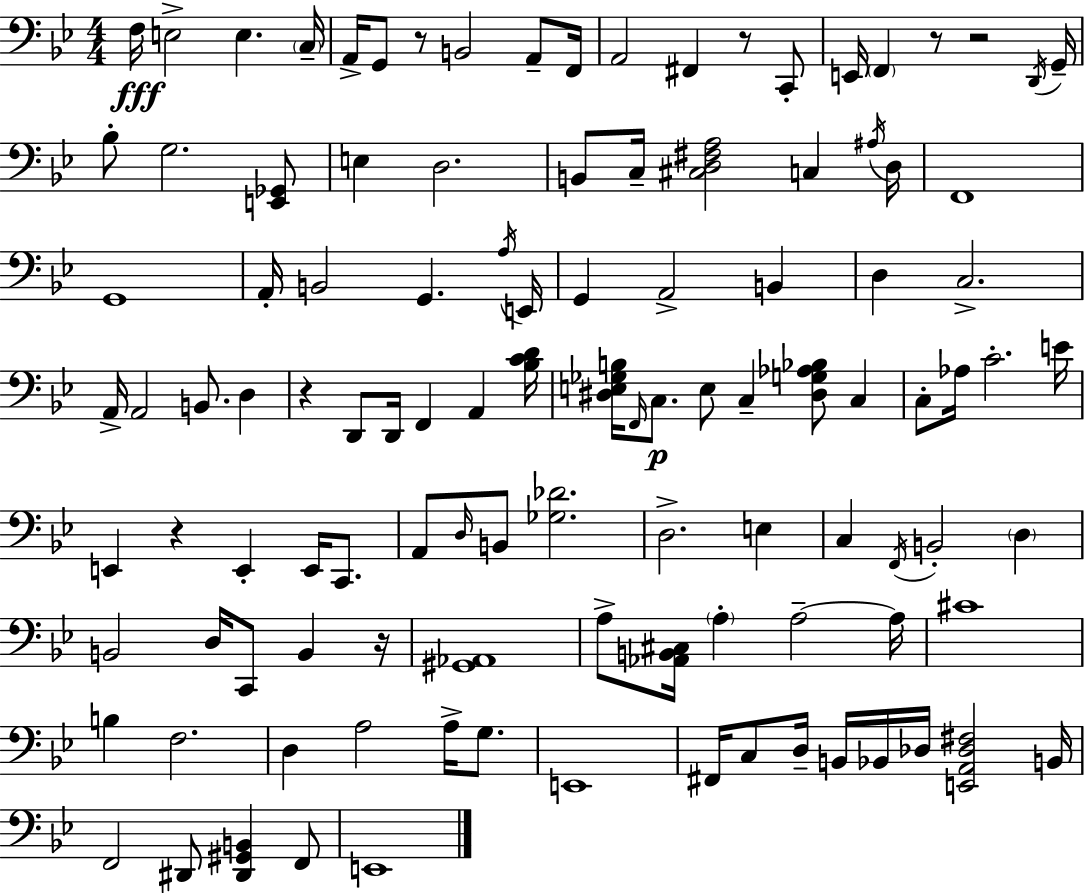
X:1
T:
M:4/4
L:1/8
K:Gm clef=bass
!fff!F,/2 !accent!=E,4 =E,3 !tenuto!C,/2 | !accent!A,,/2 G,, z =B,,4 !tenuto!A,, F,,/2 | A,,4 ^F,,2 z .C,, | =E,,/2 F,,2 z z4 {/D,,/2} !tenuto!G,,/2 |
.B, G,6 [=E,,_G,,] | =E,2 D,6 | =B,, !tenuto!C,/2 [^C,D,^F,A,]4 =C,2 {/^A,/2} D,/2 | F,,8 |
G,,8 | .A,,/2 =B,,4 G,,3 {/A,/2} =E,,/2 | G,,2 !accent!A,,4 =B,,2 | D,2 !accent!C,6 |
!accent!A,,/2 A,,4 =B,,3/2 D,2 | z2 D,, D,,/2 F,,2 A,,2 [B,CD]/2 | [^D,=E,_G,=B,]/2 {F,,/2} !p!C,3/2 =E, !tenuto!C,2 [^D,=G,_A,_B,] C,2 | .C, _A,/2 .C6 =E/2 |
=E,,2 z2 .=E,,2 =E,,/2 C,,3/2 | A,, {D,/2} =B,, [_G,_D]6 | !accent!D,6 =E,2 | C,2 {/F,,/2} .=B,,4 D,2 |
=B,,4 D,/2 C,, =B,,2 z/2 | [^G,,_A,,]8 | !accent!A, [_A,,=B,,^C,]/2 .=A,2 !tenuto!=A,4- =A,/2 | ^C8 |
=B,2 F,6 | D,2 A,4 !accent!A,/2 G,3/2 | =E,,8 | ^F,,/2 C, !tenuto!D,/2 =B,,/2 _B,,/2 _D,/2 [=E,,A,,_D,^F,]4 =B,,/2 |
F,,4 ^D,, [^D,,^G,,=B,,]2 F,, | =E,,8 |]